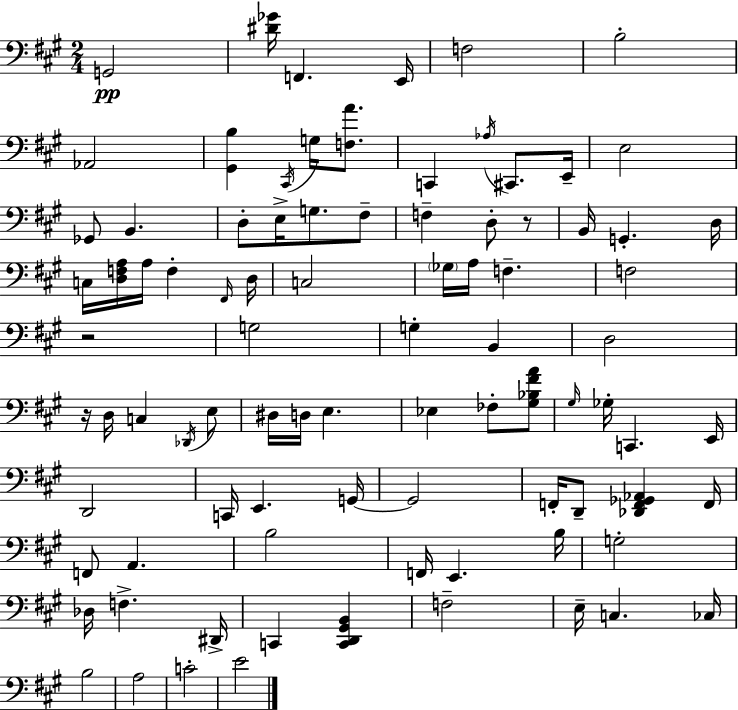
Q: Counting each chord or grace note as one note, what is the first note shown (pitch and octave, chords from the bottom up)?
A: G2